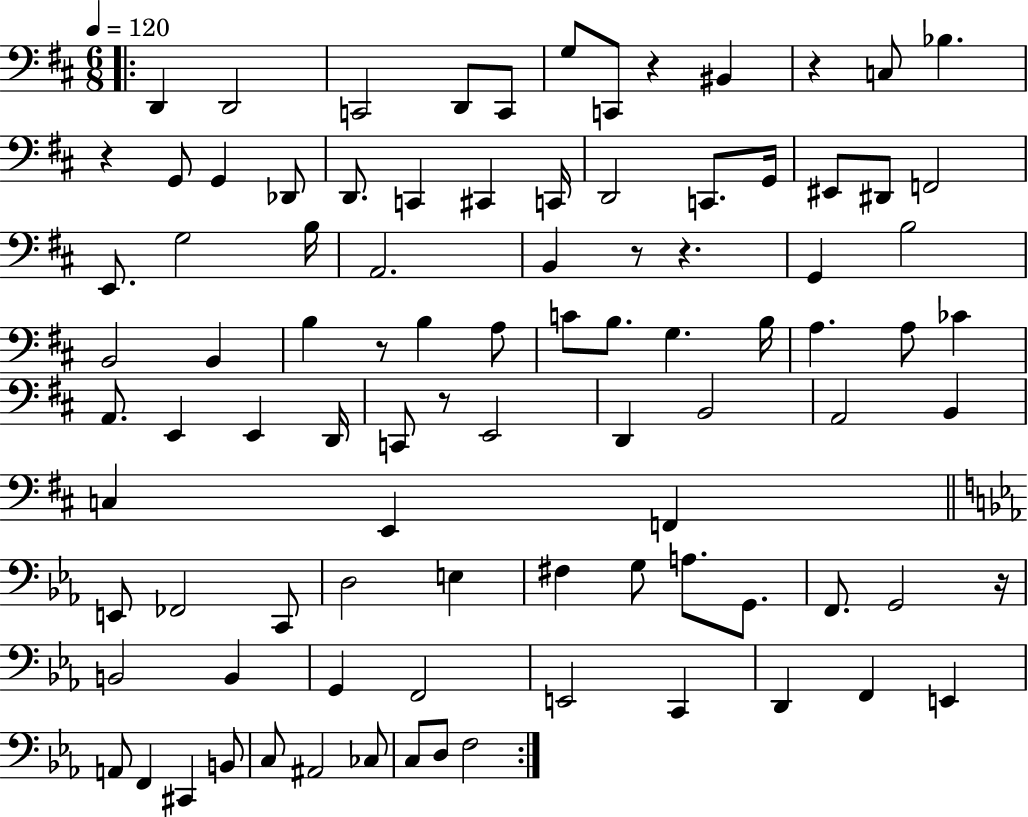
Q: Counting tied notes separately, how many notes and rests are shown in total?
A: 93